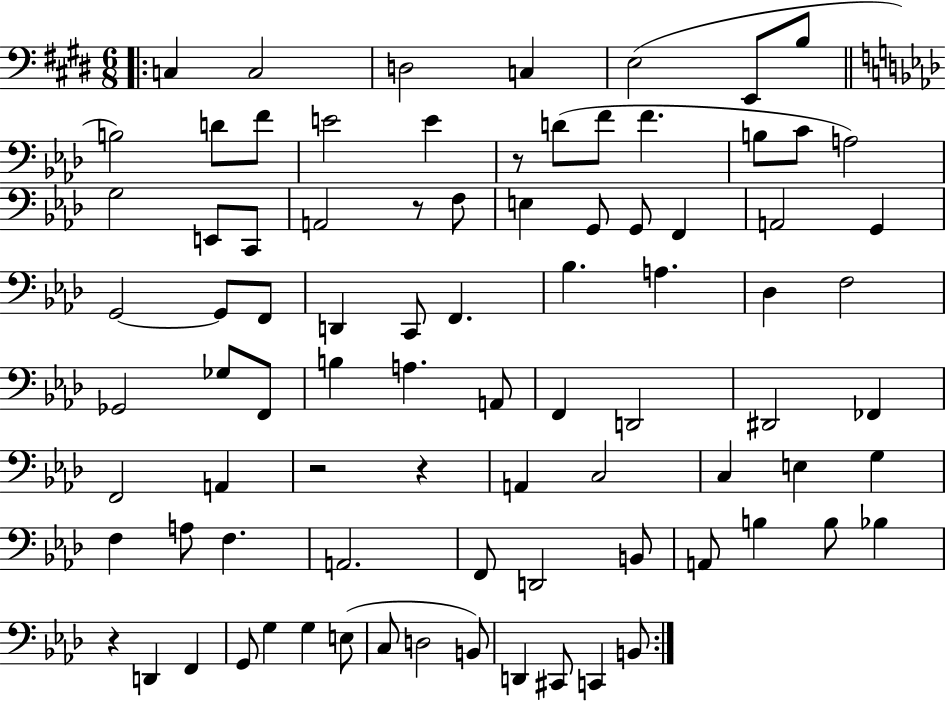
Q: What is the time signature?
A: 6/8